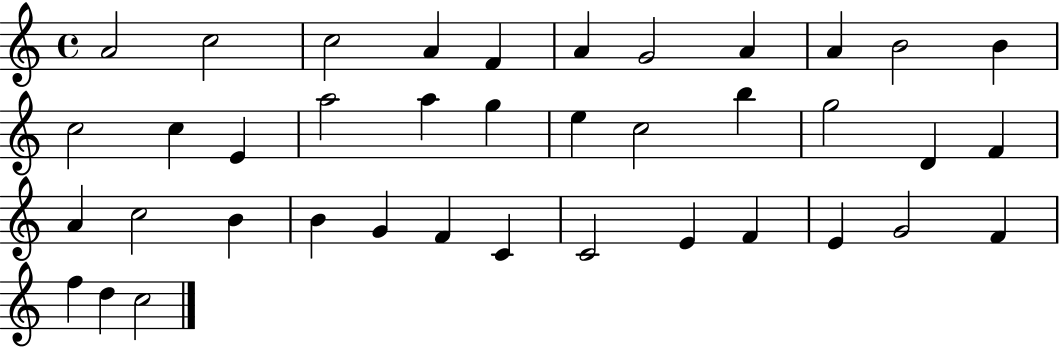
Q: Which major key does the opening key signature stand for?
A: C major